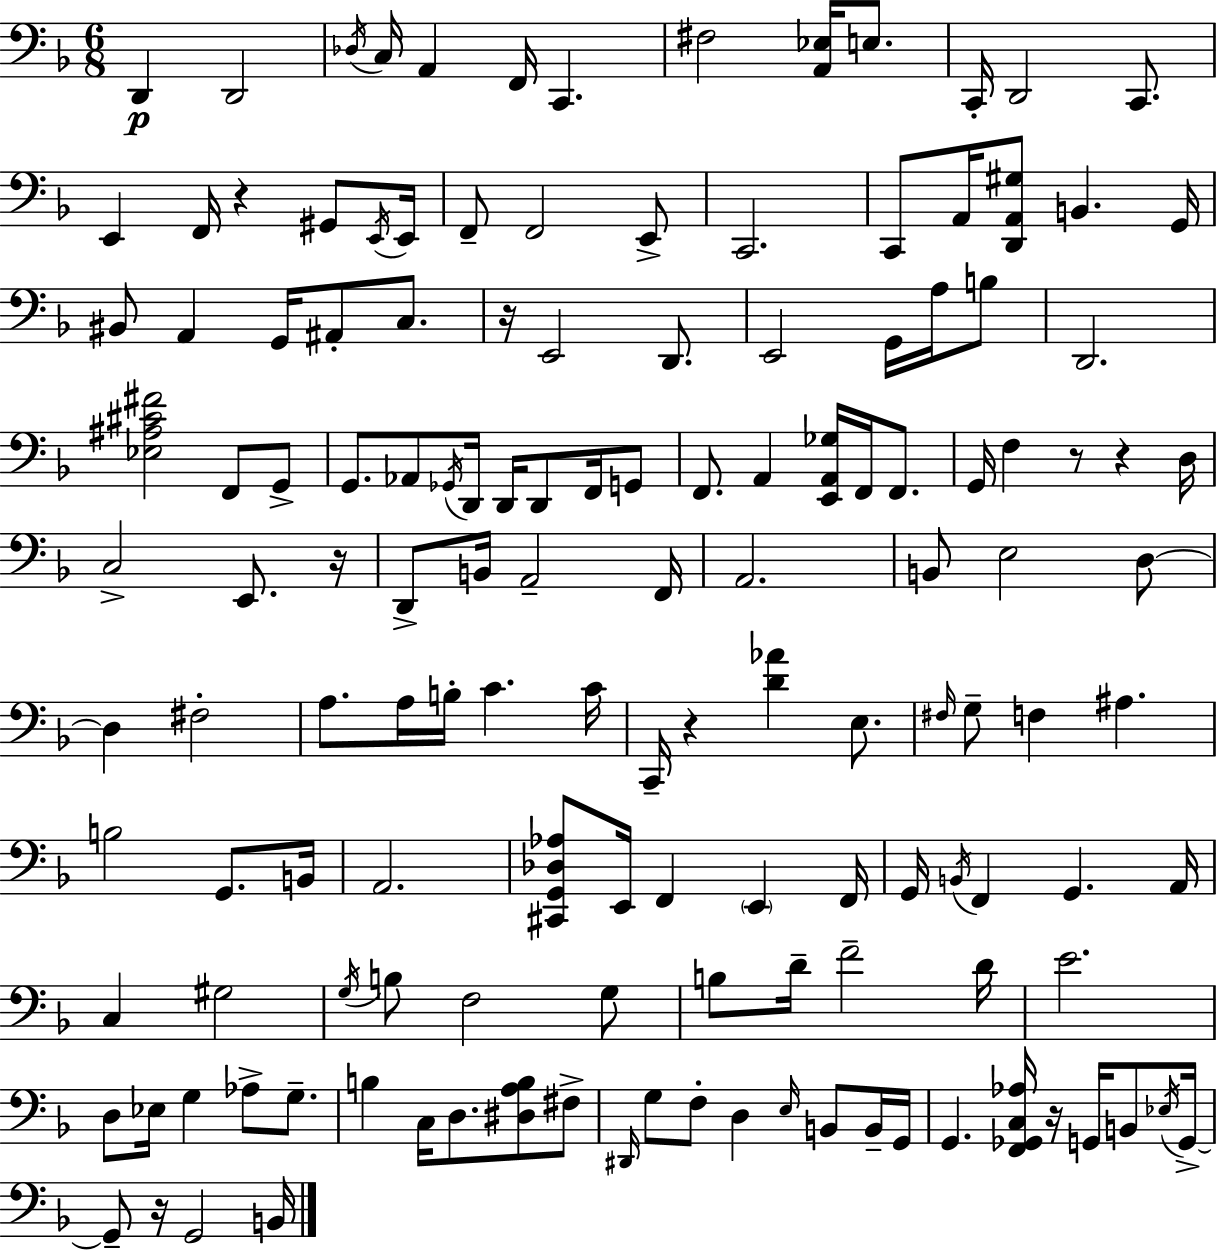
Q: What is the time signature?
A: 6/8